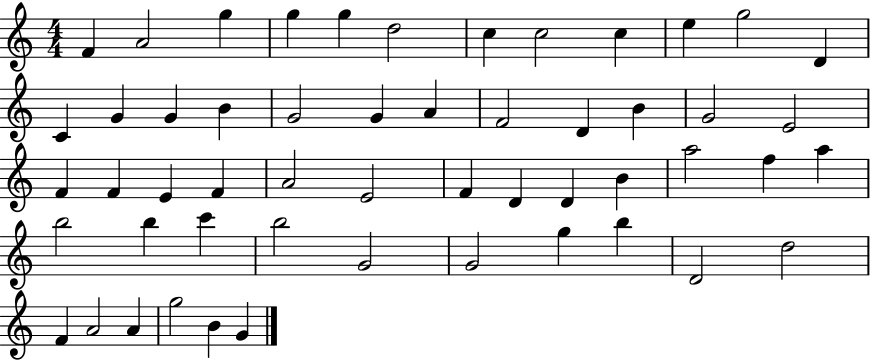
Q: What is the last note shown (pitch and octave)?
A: G4